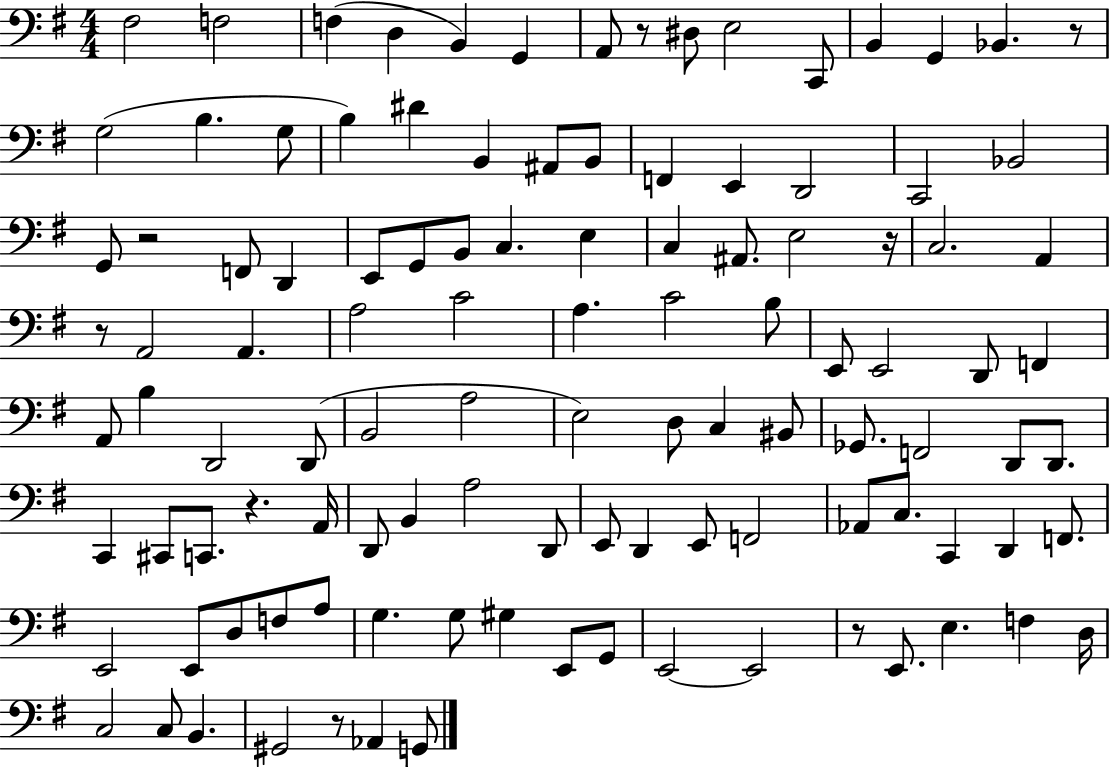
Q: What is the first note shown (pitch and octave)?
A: F#3